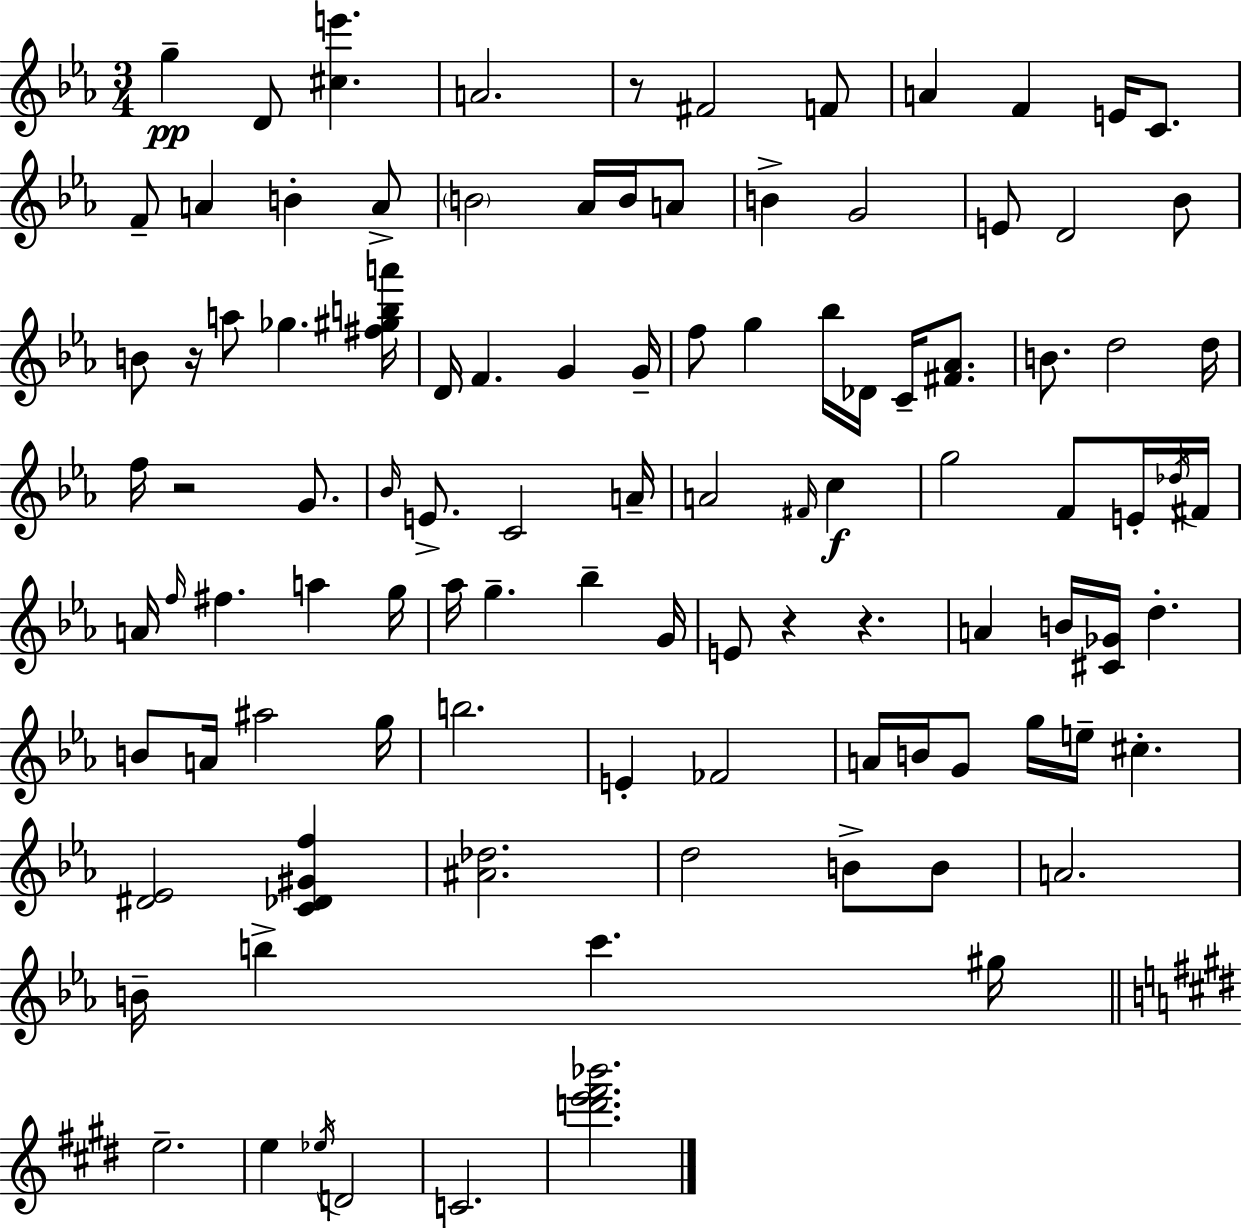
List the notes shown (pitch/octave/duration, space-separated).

G5/q D4/e [C#5,E6]/q. A4/h. R/e F#4/h F4/e A4/q F4/q E4/s C4/e. F4/e A4/q B4/q A4/e B4/h Ab4/s B4/s A4/e B4/q G4/h E4/e D4/h Bb4/e B4/e R/s A5/e Gb5/q. [F#5,G#5,B5,A6]/s D4/s F4/q. G4/q G4/s F5/e G5/q Bb5/s Db4/s C4/s [F#4,Ab4]/e. B4/e. D5/h D5/s F5/s R/h G4/e. {Bb4/s} E4/e. C4/h A4/s A4/h {F#4/s} C5/q G5/h F4/e E4/s {Db5/s} F#4/s A4/s {F5/s} F#5/q. A5/q G5/s Ab5/s G5/q. Bb5/q G4/s E4/e R/q R/q. A4/q B4/s [C#4,Gb4]/s D5/q. B4/e A4/s A#5/h G5/s B5/h. E4/q Fb4/h A4/s B4/s G4/e G5/s E5/s C#5/q. [D#4,Eb4]/h [C4,Db4,G#4,F5]/q [A#4,Db5]/h. D5/h B4/e B4/e A4/h. B4/s B5/q C6/q. G#5/s E5/h. E5/q {Eb5/s} D4/h C4/h. [D6,E6,F#6,Bb6]/h.